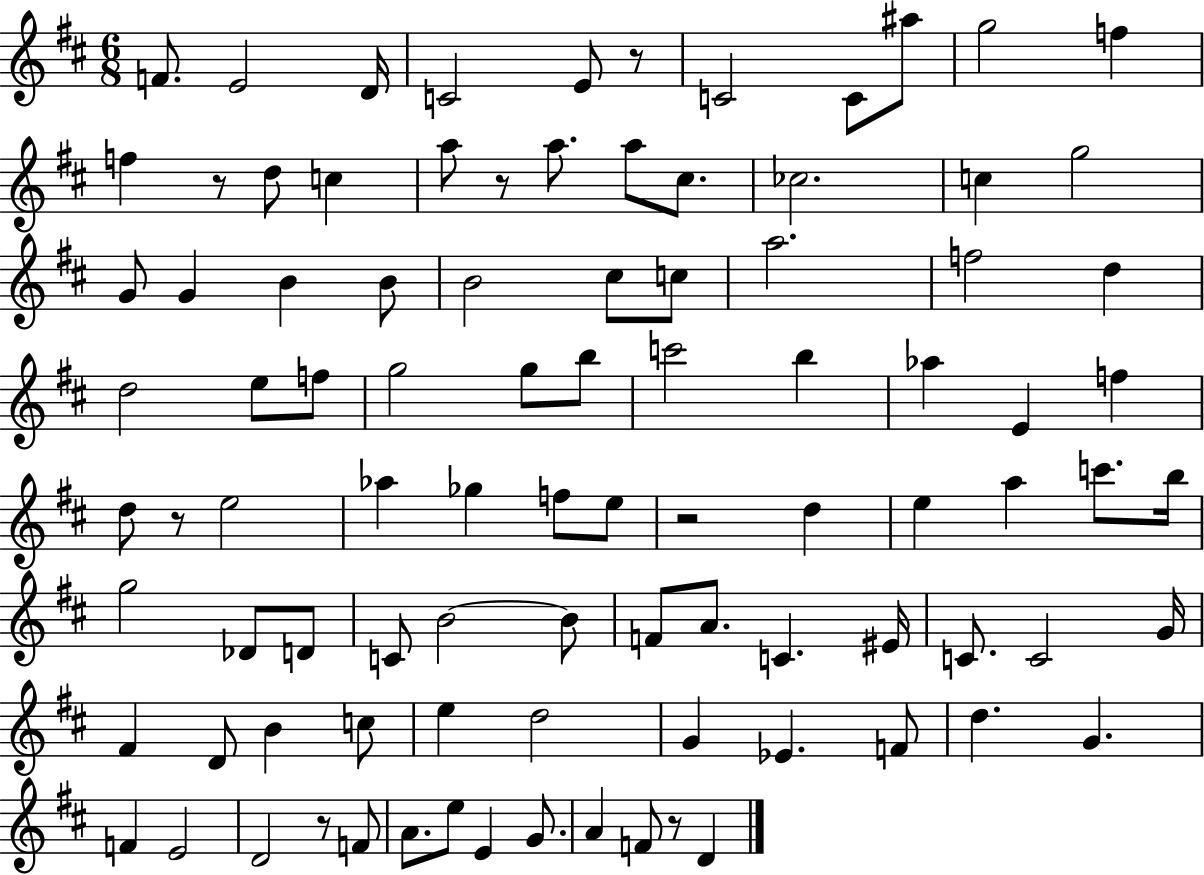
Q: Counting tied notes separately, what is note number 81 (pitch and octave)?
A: A4